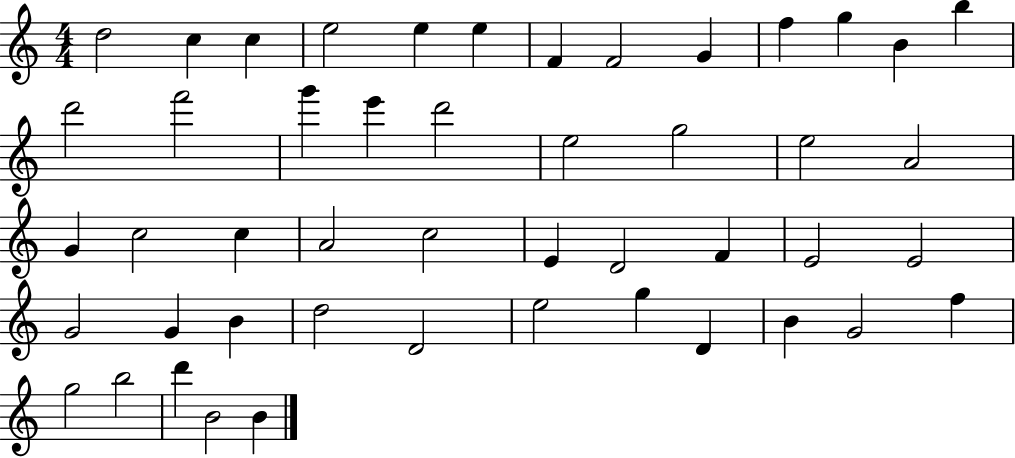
{
  \clef treble
  \numericTimeSignature
  \time 4/4
  \key c \major
  d''2 c''4 c''4 | e''2 e''4 e''4 | f'4 f'2 g'4 | f''4 g''4 b'4 b''4 | \break d'''2 f'''2 | g'''4 e'''4 d'''2 | e''2 g''2 | e''2 a'2 | \break g'4 c''2 c''4 | a'2 c''2 | e'4 d'2 f'4 | e'2 e'2 | \break g'2 g'4 b'4 | d''2 d'2 | e''2 g''4 d'4 | b'4 g'2 f''4 | \break g''2 b''2 | d'''4 b'2 b'4 | \bar "|."
}